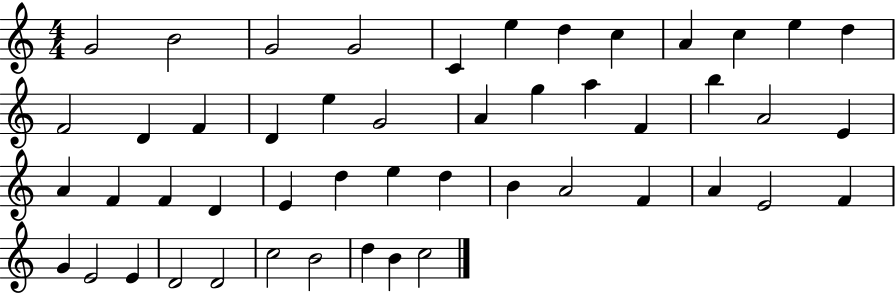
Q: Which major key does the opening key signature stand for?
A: C major